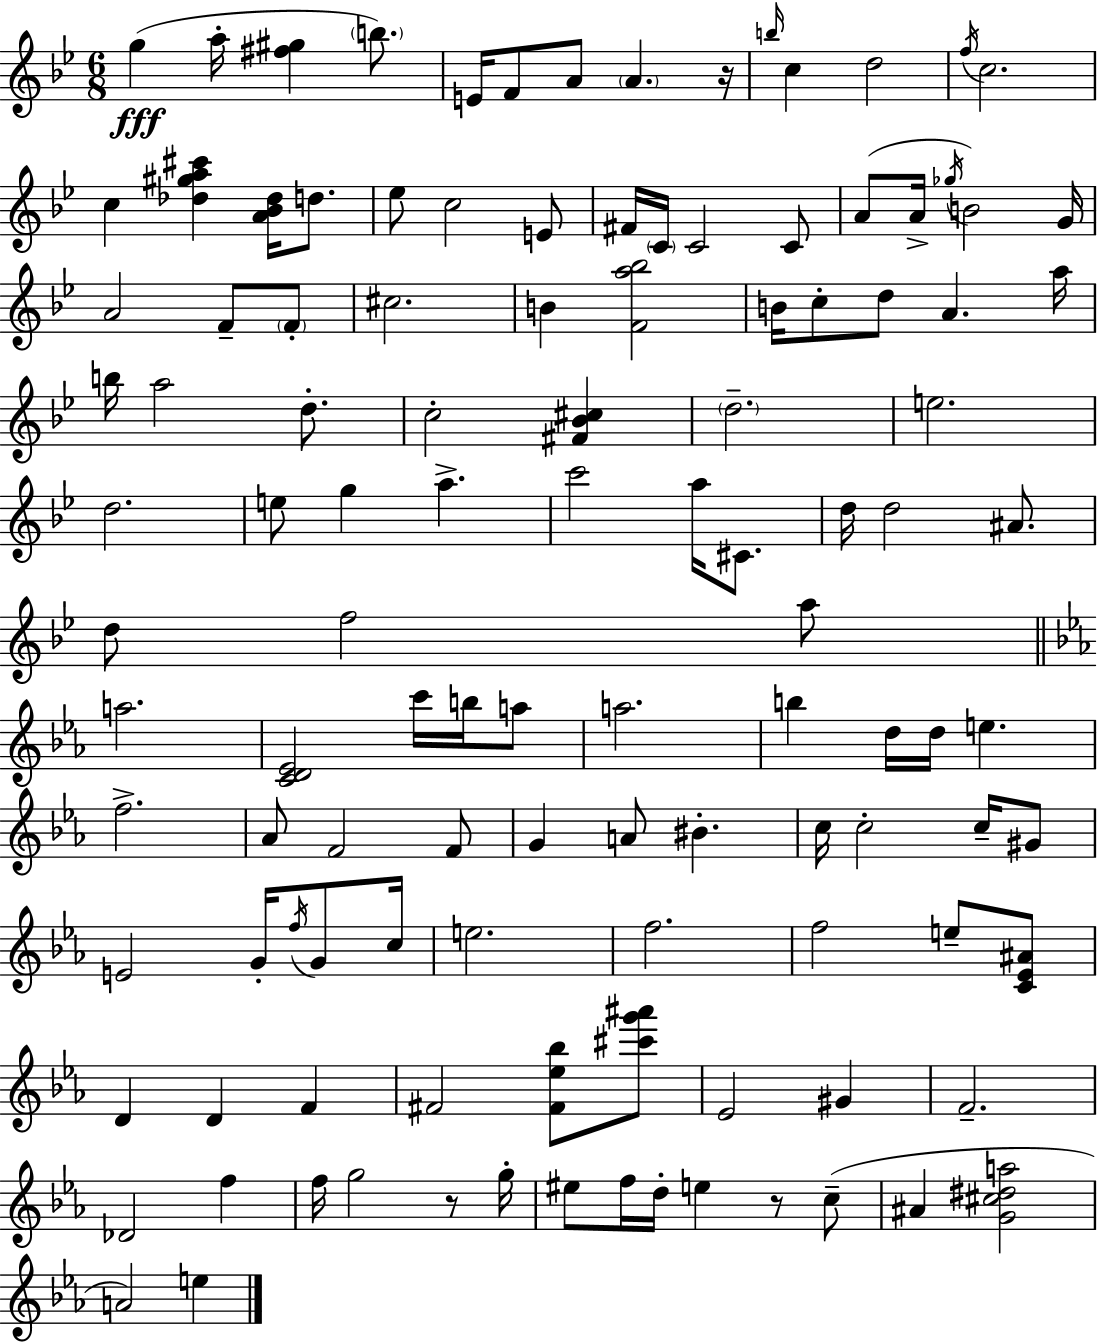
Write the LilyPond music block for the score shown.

{
  \clef treble
  \numericTimeSignature
  \time 6/8
  \key g \minor
  g''4(\fff a''16-. <fis'' gis''>4 \parenthesize b''8.) | e'16 f'8 a'8 \parenthesize a'4. r16 | \grace { b''16 } c''4 d''2 | \acciaccatura { f''16 } c''2. | \break c''4 <des'' gis'' a'' cis'''>4 <a' bes' des''>16 d''8. | ees''8 c''2 e'8 | fis'16 \parenthesize c'16 c'2 c'8 | a'8( a'16-> \acciaccatura { ges''16 } b'2) g'16 | \break a'2 f'8-- \parenthesize f'8-. | cis''2. | b'4 <f' a'' bes''>2 | b'16 c''8-. d''8 a'4. a''16 | \break b''16 a''2 d''8.-. | c''2-. <fis' bes' cis''>4 | \parenthesize d''2.-- | e''2. | \break d''2. | e''8 g''4 a''4.-> | c'''2 a''16 cis'8. | d''16 d''2 ais'8. | \break d''8 f''2 a''8 | \bar "||" \break \key ees \major a''2. | <c' d' ees'>2 c'''16 b''16 a''8 | a''2. | b''4 d''16 d''16 e''4. | \break f''2.-> | aes'8 f'2 f'8 | g'4 a'8 bis'4.-. | c''16 c''2-. c''16-- gis'8 | \break e'2 g'16-. \acciaccatura { f''16 } g'8 c''16 | e''2. | f''2. | f''2 e''8-- <c' ees' ais'>8 | \break d'4 d'4 f'4 | fis'2 <fis' ees'' bes''>8 <cis''' g''' ais'''>8 | ees'2 gis'4 | f'2.-- | \break des'2 f''4 | f''16 g''2 r8 g''16-. | eis''8 f''16 d''16-. e''4 r8 c''8--( | ais'4 <g' cis'' dis'' a''>2 | \break a'2) e''4 | \bar "|."
}